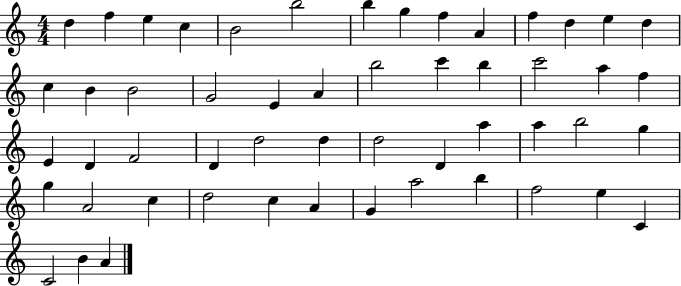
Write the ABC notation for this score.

X:1
T:
M:4/4
L:1/8
K:C
d2 f2 e2 c2 | B4 b4 | b2 g2 f2 A2 | f2 d2 e2 d2 |
c2 B2 B4 | G4 E2 A2 | b4 c'2 b2 | c'4 a2 f2 |
E2 D2 F4 | D2 d4 d2 | d4 D2 a2 | a2 b4 g2 |
g2 A4 c2 | d4 c2 A2 | G2 a4 b2 | f4 e2 C2 |
C4 B2 A2 |]